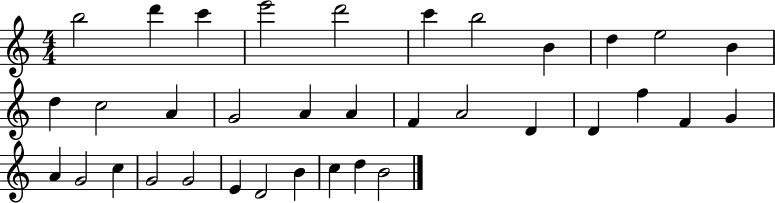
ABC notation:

X:1
T:
M:4/4
L:1/8
K:C
b4 d'2 c'2 | e'4 d'4 | c'2 b4 B2 | d2 e4 B2 |
d2 c4 A2 | G4 A2 A2 | F2 A4 D2 | D2 f2 F2 G2 |
A2 G4 c2 | G4 G4 | E2 D4 B2 | c2 d2 B4 |]